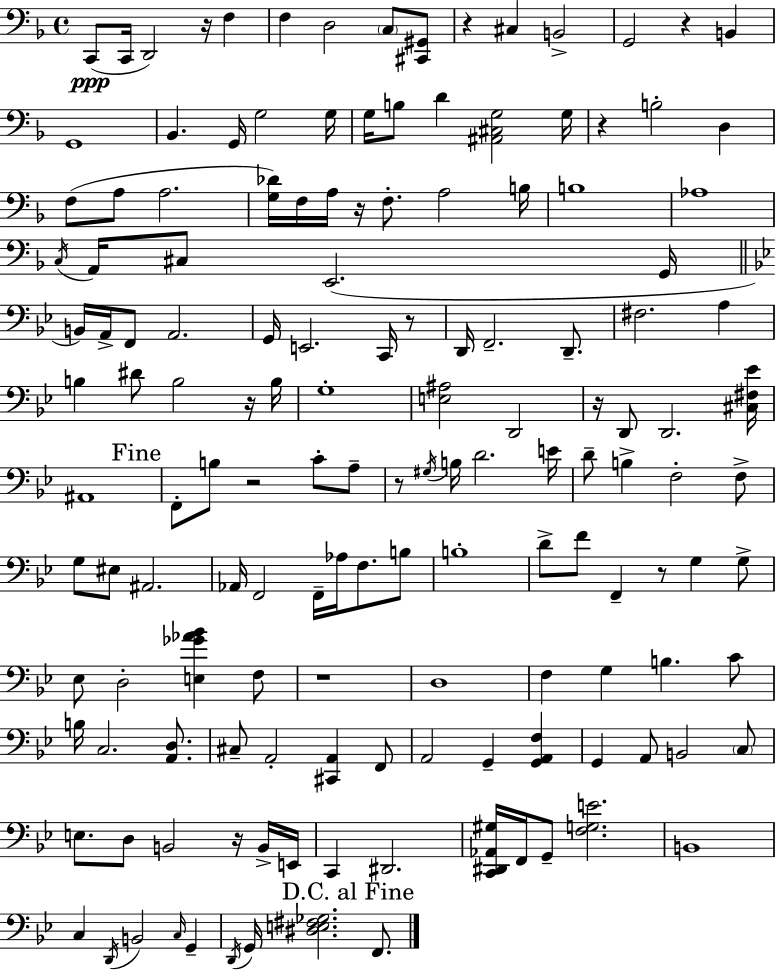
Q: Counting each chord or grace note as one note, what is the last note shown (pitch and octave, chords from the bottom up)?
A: F2